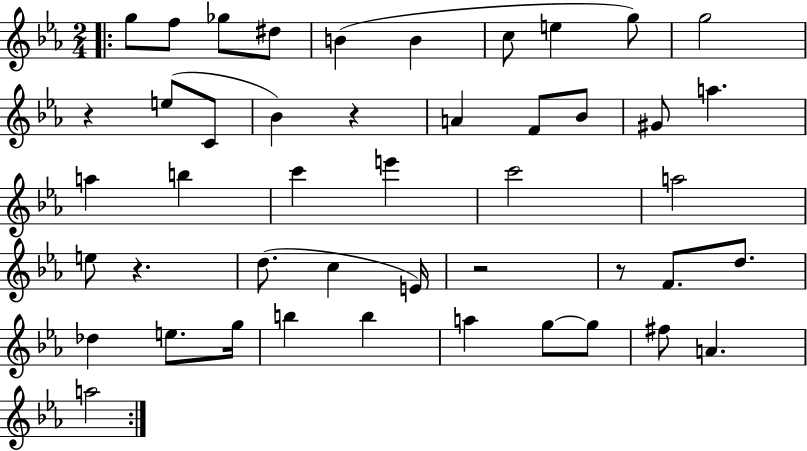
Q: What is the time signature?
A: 2/4